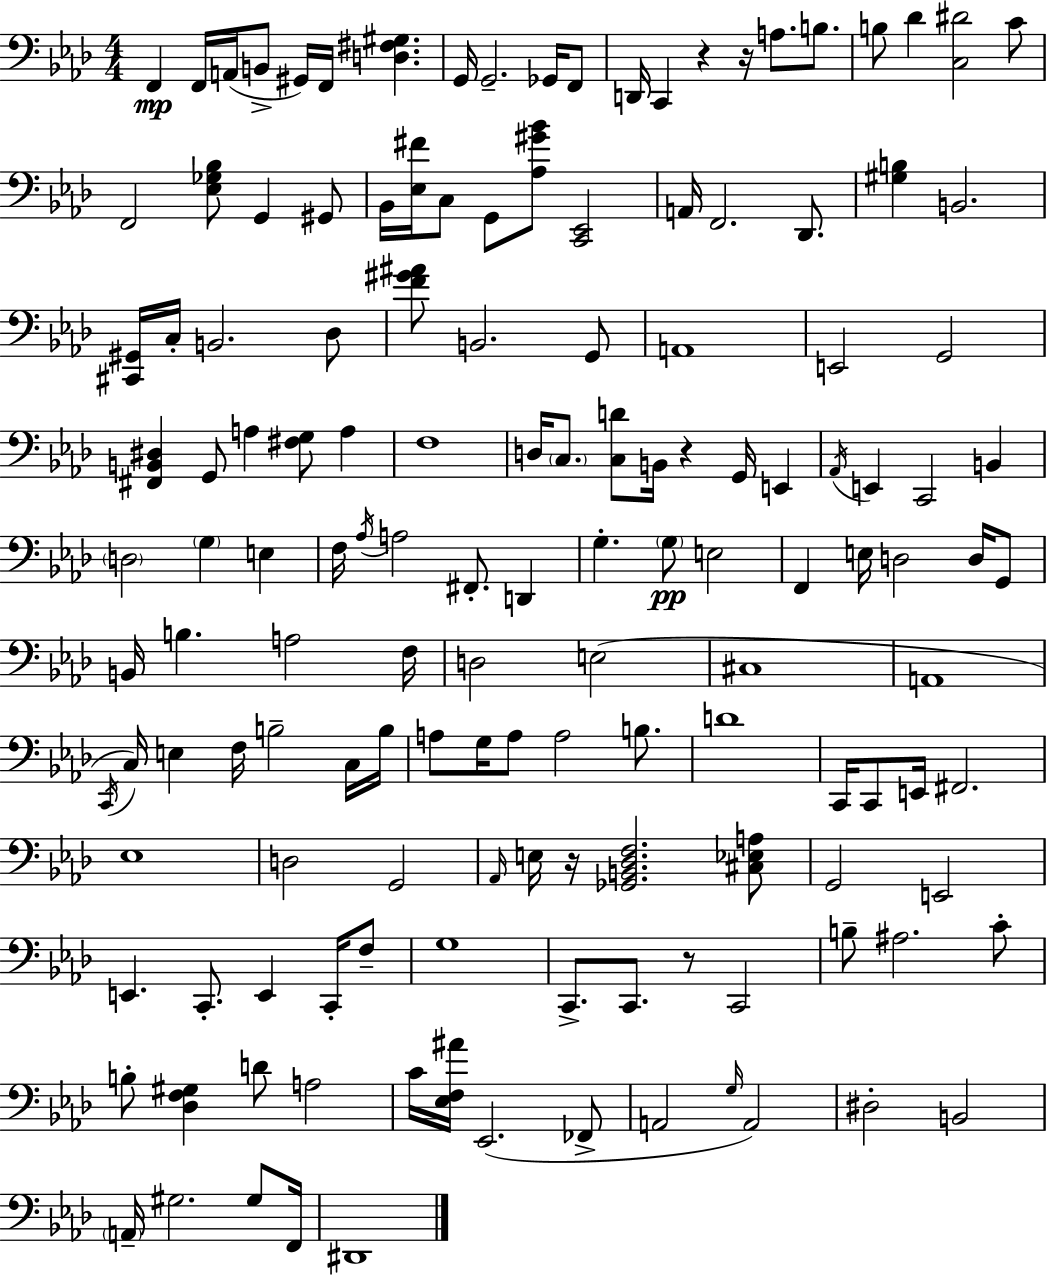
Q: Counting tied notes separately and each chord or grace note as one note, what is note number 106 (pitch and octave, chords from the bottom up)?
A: E3